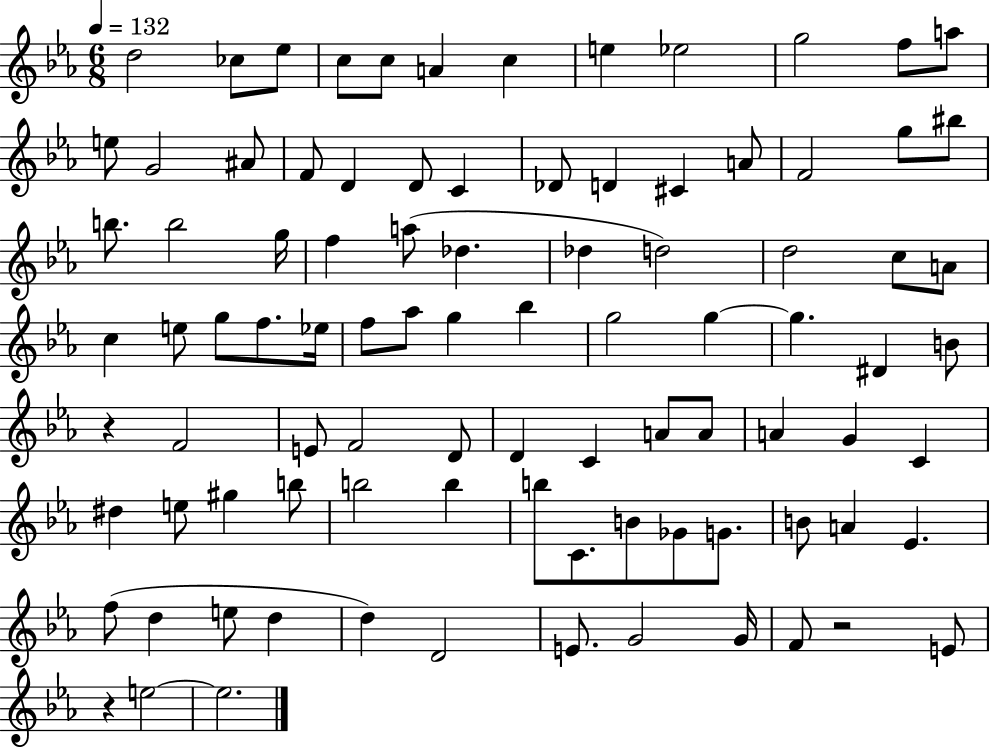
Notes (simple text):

D5/h Cb5/e Eb5/e C5/e C5/e A4/q C5/q E5/q Eb5/h G5/h F5/e A5/e E5/e G4/h A#4/e F4/e D4/q D4/e C4/q Db4/e D4/q C#4/q A4/e F4/h G5/e B#5/e B5/e. B5/h G5/s F5/q A5/e Db5/q. Db5/q D5/h D5/h C5/e A4/e C5/q E5/e G5/e F5/e. Eb5/s F5/e Ab5/e G5/q Bb5/q G5/h G5/q G5/q. D#4/q B4/e R/q F4/h E4/e F4/h D4/e D4/q C4/q A4/e A4/e A4/q G4/q C4/q D#5/q E5/e G#5/q B5/e B5/h B5/q B5/e C4/e. B4/e Gb4/e G4/e. B4/e A4/q Eb4/q. F5/e D5/q E5/e D5/q D5/q D4/h E4/e. G4/h G4/s F4/e R/h E4/e R/q E5/h E5/h.